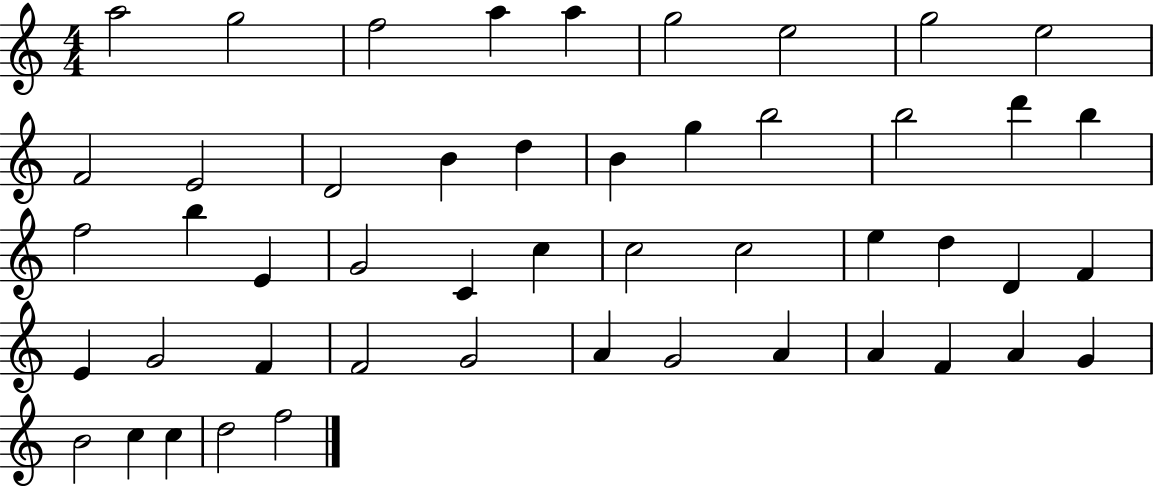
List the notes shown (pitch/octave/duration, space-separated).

A5/h G5/h F5/h A5/q A5/q G5/h E5/h G5/h E5/h F4/h E4/h D4/h B4/q D5/q B4/q G5/q B5/h B5/h D6/q B5/q F5/h B5/q E4/q G4/h C4/q C5/q C5/h C5/h E5/q D5/q D4/q F4/q E4/q G4/h F4/q F4/h G4/h A4/q G4/h A4/q A4/q F4/q A4/q G4/q B4/h C5/q C5/q D5/h F5/h